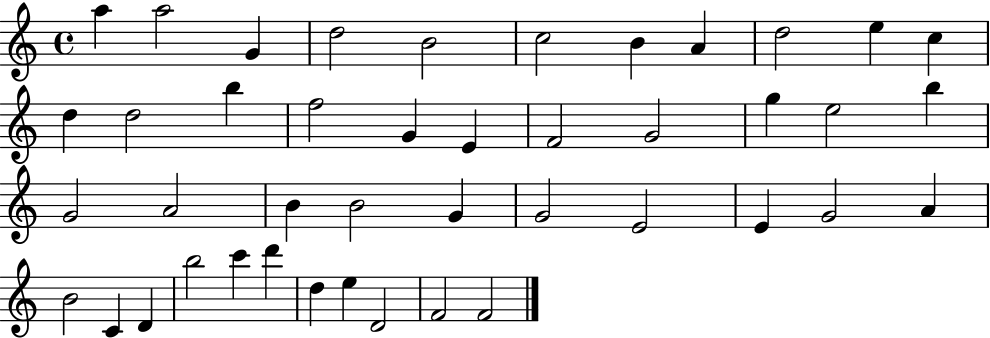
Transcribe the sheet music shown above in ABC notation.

X:1
T:
M:C
L:1/8
K:C
a2 a4 G2 | d4 B4 | c4 B2 A2 | d4 e2 c2 |
d2 d4 b2 | f4 G2 E2 | F4 G4 | g2 e4 b2 |
G4 A4 | B2 B4 G2 | G4 E4 | E2 G4 A2 |
B4 C2 D2 | b4 c'2 d'2 | d2 e2 D4 | F4 F4 |]